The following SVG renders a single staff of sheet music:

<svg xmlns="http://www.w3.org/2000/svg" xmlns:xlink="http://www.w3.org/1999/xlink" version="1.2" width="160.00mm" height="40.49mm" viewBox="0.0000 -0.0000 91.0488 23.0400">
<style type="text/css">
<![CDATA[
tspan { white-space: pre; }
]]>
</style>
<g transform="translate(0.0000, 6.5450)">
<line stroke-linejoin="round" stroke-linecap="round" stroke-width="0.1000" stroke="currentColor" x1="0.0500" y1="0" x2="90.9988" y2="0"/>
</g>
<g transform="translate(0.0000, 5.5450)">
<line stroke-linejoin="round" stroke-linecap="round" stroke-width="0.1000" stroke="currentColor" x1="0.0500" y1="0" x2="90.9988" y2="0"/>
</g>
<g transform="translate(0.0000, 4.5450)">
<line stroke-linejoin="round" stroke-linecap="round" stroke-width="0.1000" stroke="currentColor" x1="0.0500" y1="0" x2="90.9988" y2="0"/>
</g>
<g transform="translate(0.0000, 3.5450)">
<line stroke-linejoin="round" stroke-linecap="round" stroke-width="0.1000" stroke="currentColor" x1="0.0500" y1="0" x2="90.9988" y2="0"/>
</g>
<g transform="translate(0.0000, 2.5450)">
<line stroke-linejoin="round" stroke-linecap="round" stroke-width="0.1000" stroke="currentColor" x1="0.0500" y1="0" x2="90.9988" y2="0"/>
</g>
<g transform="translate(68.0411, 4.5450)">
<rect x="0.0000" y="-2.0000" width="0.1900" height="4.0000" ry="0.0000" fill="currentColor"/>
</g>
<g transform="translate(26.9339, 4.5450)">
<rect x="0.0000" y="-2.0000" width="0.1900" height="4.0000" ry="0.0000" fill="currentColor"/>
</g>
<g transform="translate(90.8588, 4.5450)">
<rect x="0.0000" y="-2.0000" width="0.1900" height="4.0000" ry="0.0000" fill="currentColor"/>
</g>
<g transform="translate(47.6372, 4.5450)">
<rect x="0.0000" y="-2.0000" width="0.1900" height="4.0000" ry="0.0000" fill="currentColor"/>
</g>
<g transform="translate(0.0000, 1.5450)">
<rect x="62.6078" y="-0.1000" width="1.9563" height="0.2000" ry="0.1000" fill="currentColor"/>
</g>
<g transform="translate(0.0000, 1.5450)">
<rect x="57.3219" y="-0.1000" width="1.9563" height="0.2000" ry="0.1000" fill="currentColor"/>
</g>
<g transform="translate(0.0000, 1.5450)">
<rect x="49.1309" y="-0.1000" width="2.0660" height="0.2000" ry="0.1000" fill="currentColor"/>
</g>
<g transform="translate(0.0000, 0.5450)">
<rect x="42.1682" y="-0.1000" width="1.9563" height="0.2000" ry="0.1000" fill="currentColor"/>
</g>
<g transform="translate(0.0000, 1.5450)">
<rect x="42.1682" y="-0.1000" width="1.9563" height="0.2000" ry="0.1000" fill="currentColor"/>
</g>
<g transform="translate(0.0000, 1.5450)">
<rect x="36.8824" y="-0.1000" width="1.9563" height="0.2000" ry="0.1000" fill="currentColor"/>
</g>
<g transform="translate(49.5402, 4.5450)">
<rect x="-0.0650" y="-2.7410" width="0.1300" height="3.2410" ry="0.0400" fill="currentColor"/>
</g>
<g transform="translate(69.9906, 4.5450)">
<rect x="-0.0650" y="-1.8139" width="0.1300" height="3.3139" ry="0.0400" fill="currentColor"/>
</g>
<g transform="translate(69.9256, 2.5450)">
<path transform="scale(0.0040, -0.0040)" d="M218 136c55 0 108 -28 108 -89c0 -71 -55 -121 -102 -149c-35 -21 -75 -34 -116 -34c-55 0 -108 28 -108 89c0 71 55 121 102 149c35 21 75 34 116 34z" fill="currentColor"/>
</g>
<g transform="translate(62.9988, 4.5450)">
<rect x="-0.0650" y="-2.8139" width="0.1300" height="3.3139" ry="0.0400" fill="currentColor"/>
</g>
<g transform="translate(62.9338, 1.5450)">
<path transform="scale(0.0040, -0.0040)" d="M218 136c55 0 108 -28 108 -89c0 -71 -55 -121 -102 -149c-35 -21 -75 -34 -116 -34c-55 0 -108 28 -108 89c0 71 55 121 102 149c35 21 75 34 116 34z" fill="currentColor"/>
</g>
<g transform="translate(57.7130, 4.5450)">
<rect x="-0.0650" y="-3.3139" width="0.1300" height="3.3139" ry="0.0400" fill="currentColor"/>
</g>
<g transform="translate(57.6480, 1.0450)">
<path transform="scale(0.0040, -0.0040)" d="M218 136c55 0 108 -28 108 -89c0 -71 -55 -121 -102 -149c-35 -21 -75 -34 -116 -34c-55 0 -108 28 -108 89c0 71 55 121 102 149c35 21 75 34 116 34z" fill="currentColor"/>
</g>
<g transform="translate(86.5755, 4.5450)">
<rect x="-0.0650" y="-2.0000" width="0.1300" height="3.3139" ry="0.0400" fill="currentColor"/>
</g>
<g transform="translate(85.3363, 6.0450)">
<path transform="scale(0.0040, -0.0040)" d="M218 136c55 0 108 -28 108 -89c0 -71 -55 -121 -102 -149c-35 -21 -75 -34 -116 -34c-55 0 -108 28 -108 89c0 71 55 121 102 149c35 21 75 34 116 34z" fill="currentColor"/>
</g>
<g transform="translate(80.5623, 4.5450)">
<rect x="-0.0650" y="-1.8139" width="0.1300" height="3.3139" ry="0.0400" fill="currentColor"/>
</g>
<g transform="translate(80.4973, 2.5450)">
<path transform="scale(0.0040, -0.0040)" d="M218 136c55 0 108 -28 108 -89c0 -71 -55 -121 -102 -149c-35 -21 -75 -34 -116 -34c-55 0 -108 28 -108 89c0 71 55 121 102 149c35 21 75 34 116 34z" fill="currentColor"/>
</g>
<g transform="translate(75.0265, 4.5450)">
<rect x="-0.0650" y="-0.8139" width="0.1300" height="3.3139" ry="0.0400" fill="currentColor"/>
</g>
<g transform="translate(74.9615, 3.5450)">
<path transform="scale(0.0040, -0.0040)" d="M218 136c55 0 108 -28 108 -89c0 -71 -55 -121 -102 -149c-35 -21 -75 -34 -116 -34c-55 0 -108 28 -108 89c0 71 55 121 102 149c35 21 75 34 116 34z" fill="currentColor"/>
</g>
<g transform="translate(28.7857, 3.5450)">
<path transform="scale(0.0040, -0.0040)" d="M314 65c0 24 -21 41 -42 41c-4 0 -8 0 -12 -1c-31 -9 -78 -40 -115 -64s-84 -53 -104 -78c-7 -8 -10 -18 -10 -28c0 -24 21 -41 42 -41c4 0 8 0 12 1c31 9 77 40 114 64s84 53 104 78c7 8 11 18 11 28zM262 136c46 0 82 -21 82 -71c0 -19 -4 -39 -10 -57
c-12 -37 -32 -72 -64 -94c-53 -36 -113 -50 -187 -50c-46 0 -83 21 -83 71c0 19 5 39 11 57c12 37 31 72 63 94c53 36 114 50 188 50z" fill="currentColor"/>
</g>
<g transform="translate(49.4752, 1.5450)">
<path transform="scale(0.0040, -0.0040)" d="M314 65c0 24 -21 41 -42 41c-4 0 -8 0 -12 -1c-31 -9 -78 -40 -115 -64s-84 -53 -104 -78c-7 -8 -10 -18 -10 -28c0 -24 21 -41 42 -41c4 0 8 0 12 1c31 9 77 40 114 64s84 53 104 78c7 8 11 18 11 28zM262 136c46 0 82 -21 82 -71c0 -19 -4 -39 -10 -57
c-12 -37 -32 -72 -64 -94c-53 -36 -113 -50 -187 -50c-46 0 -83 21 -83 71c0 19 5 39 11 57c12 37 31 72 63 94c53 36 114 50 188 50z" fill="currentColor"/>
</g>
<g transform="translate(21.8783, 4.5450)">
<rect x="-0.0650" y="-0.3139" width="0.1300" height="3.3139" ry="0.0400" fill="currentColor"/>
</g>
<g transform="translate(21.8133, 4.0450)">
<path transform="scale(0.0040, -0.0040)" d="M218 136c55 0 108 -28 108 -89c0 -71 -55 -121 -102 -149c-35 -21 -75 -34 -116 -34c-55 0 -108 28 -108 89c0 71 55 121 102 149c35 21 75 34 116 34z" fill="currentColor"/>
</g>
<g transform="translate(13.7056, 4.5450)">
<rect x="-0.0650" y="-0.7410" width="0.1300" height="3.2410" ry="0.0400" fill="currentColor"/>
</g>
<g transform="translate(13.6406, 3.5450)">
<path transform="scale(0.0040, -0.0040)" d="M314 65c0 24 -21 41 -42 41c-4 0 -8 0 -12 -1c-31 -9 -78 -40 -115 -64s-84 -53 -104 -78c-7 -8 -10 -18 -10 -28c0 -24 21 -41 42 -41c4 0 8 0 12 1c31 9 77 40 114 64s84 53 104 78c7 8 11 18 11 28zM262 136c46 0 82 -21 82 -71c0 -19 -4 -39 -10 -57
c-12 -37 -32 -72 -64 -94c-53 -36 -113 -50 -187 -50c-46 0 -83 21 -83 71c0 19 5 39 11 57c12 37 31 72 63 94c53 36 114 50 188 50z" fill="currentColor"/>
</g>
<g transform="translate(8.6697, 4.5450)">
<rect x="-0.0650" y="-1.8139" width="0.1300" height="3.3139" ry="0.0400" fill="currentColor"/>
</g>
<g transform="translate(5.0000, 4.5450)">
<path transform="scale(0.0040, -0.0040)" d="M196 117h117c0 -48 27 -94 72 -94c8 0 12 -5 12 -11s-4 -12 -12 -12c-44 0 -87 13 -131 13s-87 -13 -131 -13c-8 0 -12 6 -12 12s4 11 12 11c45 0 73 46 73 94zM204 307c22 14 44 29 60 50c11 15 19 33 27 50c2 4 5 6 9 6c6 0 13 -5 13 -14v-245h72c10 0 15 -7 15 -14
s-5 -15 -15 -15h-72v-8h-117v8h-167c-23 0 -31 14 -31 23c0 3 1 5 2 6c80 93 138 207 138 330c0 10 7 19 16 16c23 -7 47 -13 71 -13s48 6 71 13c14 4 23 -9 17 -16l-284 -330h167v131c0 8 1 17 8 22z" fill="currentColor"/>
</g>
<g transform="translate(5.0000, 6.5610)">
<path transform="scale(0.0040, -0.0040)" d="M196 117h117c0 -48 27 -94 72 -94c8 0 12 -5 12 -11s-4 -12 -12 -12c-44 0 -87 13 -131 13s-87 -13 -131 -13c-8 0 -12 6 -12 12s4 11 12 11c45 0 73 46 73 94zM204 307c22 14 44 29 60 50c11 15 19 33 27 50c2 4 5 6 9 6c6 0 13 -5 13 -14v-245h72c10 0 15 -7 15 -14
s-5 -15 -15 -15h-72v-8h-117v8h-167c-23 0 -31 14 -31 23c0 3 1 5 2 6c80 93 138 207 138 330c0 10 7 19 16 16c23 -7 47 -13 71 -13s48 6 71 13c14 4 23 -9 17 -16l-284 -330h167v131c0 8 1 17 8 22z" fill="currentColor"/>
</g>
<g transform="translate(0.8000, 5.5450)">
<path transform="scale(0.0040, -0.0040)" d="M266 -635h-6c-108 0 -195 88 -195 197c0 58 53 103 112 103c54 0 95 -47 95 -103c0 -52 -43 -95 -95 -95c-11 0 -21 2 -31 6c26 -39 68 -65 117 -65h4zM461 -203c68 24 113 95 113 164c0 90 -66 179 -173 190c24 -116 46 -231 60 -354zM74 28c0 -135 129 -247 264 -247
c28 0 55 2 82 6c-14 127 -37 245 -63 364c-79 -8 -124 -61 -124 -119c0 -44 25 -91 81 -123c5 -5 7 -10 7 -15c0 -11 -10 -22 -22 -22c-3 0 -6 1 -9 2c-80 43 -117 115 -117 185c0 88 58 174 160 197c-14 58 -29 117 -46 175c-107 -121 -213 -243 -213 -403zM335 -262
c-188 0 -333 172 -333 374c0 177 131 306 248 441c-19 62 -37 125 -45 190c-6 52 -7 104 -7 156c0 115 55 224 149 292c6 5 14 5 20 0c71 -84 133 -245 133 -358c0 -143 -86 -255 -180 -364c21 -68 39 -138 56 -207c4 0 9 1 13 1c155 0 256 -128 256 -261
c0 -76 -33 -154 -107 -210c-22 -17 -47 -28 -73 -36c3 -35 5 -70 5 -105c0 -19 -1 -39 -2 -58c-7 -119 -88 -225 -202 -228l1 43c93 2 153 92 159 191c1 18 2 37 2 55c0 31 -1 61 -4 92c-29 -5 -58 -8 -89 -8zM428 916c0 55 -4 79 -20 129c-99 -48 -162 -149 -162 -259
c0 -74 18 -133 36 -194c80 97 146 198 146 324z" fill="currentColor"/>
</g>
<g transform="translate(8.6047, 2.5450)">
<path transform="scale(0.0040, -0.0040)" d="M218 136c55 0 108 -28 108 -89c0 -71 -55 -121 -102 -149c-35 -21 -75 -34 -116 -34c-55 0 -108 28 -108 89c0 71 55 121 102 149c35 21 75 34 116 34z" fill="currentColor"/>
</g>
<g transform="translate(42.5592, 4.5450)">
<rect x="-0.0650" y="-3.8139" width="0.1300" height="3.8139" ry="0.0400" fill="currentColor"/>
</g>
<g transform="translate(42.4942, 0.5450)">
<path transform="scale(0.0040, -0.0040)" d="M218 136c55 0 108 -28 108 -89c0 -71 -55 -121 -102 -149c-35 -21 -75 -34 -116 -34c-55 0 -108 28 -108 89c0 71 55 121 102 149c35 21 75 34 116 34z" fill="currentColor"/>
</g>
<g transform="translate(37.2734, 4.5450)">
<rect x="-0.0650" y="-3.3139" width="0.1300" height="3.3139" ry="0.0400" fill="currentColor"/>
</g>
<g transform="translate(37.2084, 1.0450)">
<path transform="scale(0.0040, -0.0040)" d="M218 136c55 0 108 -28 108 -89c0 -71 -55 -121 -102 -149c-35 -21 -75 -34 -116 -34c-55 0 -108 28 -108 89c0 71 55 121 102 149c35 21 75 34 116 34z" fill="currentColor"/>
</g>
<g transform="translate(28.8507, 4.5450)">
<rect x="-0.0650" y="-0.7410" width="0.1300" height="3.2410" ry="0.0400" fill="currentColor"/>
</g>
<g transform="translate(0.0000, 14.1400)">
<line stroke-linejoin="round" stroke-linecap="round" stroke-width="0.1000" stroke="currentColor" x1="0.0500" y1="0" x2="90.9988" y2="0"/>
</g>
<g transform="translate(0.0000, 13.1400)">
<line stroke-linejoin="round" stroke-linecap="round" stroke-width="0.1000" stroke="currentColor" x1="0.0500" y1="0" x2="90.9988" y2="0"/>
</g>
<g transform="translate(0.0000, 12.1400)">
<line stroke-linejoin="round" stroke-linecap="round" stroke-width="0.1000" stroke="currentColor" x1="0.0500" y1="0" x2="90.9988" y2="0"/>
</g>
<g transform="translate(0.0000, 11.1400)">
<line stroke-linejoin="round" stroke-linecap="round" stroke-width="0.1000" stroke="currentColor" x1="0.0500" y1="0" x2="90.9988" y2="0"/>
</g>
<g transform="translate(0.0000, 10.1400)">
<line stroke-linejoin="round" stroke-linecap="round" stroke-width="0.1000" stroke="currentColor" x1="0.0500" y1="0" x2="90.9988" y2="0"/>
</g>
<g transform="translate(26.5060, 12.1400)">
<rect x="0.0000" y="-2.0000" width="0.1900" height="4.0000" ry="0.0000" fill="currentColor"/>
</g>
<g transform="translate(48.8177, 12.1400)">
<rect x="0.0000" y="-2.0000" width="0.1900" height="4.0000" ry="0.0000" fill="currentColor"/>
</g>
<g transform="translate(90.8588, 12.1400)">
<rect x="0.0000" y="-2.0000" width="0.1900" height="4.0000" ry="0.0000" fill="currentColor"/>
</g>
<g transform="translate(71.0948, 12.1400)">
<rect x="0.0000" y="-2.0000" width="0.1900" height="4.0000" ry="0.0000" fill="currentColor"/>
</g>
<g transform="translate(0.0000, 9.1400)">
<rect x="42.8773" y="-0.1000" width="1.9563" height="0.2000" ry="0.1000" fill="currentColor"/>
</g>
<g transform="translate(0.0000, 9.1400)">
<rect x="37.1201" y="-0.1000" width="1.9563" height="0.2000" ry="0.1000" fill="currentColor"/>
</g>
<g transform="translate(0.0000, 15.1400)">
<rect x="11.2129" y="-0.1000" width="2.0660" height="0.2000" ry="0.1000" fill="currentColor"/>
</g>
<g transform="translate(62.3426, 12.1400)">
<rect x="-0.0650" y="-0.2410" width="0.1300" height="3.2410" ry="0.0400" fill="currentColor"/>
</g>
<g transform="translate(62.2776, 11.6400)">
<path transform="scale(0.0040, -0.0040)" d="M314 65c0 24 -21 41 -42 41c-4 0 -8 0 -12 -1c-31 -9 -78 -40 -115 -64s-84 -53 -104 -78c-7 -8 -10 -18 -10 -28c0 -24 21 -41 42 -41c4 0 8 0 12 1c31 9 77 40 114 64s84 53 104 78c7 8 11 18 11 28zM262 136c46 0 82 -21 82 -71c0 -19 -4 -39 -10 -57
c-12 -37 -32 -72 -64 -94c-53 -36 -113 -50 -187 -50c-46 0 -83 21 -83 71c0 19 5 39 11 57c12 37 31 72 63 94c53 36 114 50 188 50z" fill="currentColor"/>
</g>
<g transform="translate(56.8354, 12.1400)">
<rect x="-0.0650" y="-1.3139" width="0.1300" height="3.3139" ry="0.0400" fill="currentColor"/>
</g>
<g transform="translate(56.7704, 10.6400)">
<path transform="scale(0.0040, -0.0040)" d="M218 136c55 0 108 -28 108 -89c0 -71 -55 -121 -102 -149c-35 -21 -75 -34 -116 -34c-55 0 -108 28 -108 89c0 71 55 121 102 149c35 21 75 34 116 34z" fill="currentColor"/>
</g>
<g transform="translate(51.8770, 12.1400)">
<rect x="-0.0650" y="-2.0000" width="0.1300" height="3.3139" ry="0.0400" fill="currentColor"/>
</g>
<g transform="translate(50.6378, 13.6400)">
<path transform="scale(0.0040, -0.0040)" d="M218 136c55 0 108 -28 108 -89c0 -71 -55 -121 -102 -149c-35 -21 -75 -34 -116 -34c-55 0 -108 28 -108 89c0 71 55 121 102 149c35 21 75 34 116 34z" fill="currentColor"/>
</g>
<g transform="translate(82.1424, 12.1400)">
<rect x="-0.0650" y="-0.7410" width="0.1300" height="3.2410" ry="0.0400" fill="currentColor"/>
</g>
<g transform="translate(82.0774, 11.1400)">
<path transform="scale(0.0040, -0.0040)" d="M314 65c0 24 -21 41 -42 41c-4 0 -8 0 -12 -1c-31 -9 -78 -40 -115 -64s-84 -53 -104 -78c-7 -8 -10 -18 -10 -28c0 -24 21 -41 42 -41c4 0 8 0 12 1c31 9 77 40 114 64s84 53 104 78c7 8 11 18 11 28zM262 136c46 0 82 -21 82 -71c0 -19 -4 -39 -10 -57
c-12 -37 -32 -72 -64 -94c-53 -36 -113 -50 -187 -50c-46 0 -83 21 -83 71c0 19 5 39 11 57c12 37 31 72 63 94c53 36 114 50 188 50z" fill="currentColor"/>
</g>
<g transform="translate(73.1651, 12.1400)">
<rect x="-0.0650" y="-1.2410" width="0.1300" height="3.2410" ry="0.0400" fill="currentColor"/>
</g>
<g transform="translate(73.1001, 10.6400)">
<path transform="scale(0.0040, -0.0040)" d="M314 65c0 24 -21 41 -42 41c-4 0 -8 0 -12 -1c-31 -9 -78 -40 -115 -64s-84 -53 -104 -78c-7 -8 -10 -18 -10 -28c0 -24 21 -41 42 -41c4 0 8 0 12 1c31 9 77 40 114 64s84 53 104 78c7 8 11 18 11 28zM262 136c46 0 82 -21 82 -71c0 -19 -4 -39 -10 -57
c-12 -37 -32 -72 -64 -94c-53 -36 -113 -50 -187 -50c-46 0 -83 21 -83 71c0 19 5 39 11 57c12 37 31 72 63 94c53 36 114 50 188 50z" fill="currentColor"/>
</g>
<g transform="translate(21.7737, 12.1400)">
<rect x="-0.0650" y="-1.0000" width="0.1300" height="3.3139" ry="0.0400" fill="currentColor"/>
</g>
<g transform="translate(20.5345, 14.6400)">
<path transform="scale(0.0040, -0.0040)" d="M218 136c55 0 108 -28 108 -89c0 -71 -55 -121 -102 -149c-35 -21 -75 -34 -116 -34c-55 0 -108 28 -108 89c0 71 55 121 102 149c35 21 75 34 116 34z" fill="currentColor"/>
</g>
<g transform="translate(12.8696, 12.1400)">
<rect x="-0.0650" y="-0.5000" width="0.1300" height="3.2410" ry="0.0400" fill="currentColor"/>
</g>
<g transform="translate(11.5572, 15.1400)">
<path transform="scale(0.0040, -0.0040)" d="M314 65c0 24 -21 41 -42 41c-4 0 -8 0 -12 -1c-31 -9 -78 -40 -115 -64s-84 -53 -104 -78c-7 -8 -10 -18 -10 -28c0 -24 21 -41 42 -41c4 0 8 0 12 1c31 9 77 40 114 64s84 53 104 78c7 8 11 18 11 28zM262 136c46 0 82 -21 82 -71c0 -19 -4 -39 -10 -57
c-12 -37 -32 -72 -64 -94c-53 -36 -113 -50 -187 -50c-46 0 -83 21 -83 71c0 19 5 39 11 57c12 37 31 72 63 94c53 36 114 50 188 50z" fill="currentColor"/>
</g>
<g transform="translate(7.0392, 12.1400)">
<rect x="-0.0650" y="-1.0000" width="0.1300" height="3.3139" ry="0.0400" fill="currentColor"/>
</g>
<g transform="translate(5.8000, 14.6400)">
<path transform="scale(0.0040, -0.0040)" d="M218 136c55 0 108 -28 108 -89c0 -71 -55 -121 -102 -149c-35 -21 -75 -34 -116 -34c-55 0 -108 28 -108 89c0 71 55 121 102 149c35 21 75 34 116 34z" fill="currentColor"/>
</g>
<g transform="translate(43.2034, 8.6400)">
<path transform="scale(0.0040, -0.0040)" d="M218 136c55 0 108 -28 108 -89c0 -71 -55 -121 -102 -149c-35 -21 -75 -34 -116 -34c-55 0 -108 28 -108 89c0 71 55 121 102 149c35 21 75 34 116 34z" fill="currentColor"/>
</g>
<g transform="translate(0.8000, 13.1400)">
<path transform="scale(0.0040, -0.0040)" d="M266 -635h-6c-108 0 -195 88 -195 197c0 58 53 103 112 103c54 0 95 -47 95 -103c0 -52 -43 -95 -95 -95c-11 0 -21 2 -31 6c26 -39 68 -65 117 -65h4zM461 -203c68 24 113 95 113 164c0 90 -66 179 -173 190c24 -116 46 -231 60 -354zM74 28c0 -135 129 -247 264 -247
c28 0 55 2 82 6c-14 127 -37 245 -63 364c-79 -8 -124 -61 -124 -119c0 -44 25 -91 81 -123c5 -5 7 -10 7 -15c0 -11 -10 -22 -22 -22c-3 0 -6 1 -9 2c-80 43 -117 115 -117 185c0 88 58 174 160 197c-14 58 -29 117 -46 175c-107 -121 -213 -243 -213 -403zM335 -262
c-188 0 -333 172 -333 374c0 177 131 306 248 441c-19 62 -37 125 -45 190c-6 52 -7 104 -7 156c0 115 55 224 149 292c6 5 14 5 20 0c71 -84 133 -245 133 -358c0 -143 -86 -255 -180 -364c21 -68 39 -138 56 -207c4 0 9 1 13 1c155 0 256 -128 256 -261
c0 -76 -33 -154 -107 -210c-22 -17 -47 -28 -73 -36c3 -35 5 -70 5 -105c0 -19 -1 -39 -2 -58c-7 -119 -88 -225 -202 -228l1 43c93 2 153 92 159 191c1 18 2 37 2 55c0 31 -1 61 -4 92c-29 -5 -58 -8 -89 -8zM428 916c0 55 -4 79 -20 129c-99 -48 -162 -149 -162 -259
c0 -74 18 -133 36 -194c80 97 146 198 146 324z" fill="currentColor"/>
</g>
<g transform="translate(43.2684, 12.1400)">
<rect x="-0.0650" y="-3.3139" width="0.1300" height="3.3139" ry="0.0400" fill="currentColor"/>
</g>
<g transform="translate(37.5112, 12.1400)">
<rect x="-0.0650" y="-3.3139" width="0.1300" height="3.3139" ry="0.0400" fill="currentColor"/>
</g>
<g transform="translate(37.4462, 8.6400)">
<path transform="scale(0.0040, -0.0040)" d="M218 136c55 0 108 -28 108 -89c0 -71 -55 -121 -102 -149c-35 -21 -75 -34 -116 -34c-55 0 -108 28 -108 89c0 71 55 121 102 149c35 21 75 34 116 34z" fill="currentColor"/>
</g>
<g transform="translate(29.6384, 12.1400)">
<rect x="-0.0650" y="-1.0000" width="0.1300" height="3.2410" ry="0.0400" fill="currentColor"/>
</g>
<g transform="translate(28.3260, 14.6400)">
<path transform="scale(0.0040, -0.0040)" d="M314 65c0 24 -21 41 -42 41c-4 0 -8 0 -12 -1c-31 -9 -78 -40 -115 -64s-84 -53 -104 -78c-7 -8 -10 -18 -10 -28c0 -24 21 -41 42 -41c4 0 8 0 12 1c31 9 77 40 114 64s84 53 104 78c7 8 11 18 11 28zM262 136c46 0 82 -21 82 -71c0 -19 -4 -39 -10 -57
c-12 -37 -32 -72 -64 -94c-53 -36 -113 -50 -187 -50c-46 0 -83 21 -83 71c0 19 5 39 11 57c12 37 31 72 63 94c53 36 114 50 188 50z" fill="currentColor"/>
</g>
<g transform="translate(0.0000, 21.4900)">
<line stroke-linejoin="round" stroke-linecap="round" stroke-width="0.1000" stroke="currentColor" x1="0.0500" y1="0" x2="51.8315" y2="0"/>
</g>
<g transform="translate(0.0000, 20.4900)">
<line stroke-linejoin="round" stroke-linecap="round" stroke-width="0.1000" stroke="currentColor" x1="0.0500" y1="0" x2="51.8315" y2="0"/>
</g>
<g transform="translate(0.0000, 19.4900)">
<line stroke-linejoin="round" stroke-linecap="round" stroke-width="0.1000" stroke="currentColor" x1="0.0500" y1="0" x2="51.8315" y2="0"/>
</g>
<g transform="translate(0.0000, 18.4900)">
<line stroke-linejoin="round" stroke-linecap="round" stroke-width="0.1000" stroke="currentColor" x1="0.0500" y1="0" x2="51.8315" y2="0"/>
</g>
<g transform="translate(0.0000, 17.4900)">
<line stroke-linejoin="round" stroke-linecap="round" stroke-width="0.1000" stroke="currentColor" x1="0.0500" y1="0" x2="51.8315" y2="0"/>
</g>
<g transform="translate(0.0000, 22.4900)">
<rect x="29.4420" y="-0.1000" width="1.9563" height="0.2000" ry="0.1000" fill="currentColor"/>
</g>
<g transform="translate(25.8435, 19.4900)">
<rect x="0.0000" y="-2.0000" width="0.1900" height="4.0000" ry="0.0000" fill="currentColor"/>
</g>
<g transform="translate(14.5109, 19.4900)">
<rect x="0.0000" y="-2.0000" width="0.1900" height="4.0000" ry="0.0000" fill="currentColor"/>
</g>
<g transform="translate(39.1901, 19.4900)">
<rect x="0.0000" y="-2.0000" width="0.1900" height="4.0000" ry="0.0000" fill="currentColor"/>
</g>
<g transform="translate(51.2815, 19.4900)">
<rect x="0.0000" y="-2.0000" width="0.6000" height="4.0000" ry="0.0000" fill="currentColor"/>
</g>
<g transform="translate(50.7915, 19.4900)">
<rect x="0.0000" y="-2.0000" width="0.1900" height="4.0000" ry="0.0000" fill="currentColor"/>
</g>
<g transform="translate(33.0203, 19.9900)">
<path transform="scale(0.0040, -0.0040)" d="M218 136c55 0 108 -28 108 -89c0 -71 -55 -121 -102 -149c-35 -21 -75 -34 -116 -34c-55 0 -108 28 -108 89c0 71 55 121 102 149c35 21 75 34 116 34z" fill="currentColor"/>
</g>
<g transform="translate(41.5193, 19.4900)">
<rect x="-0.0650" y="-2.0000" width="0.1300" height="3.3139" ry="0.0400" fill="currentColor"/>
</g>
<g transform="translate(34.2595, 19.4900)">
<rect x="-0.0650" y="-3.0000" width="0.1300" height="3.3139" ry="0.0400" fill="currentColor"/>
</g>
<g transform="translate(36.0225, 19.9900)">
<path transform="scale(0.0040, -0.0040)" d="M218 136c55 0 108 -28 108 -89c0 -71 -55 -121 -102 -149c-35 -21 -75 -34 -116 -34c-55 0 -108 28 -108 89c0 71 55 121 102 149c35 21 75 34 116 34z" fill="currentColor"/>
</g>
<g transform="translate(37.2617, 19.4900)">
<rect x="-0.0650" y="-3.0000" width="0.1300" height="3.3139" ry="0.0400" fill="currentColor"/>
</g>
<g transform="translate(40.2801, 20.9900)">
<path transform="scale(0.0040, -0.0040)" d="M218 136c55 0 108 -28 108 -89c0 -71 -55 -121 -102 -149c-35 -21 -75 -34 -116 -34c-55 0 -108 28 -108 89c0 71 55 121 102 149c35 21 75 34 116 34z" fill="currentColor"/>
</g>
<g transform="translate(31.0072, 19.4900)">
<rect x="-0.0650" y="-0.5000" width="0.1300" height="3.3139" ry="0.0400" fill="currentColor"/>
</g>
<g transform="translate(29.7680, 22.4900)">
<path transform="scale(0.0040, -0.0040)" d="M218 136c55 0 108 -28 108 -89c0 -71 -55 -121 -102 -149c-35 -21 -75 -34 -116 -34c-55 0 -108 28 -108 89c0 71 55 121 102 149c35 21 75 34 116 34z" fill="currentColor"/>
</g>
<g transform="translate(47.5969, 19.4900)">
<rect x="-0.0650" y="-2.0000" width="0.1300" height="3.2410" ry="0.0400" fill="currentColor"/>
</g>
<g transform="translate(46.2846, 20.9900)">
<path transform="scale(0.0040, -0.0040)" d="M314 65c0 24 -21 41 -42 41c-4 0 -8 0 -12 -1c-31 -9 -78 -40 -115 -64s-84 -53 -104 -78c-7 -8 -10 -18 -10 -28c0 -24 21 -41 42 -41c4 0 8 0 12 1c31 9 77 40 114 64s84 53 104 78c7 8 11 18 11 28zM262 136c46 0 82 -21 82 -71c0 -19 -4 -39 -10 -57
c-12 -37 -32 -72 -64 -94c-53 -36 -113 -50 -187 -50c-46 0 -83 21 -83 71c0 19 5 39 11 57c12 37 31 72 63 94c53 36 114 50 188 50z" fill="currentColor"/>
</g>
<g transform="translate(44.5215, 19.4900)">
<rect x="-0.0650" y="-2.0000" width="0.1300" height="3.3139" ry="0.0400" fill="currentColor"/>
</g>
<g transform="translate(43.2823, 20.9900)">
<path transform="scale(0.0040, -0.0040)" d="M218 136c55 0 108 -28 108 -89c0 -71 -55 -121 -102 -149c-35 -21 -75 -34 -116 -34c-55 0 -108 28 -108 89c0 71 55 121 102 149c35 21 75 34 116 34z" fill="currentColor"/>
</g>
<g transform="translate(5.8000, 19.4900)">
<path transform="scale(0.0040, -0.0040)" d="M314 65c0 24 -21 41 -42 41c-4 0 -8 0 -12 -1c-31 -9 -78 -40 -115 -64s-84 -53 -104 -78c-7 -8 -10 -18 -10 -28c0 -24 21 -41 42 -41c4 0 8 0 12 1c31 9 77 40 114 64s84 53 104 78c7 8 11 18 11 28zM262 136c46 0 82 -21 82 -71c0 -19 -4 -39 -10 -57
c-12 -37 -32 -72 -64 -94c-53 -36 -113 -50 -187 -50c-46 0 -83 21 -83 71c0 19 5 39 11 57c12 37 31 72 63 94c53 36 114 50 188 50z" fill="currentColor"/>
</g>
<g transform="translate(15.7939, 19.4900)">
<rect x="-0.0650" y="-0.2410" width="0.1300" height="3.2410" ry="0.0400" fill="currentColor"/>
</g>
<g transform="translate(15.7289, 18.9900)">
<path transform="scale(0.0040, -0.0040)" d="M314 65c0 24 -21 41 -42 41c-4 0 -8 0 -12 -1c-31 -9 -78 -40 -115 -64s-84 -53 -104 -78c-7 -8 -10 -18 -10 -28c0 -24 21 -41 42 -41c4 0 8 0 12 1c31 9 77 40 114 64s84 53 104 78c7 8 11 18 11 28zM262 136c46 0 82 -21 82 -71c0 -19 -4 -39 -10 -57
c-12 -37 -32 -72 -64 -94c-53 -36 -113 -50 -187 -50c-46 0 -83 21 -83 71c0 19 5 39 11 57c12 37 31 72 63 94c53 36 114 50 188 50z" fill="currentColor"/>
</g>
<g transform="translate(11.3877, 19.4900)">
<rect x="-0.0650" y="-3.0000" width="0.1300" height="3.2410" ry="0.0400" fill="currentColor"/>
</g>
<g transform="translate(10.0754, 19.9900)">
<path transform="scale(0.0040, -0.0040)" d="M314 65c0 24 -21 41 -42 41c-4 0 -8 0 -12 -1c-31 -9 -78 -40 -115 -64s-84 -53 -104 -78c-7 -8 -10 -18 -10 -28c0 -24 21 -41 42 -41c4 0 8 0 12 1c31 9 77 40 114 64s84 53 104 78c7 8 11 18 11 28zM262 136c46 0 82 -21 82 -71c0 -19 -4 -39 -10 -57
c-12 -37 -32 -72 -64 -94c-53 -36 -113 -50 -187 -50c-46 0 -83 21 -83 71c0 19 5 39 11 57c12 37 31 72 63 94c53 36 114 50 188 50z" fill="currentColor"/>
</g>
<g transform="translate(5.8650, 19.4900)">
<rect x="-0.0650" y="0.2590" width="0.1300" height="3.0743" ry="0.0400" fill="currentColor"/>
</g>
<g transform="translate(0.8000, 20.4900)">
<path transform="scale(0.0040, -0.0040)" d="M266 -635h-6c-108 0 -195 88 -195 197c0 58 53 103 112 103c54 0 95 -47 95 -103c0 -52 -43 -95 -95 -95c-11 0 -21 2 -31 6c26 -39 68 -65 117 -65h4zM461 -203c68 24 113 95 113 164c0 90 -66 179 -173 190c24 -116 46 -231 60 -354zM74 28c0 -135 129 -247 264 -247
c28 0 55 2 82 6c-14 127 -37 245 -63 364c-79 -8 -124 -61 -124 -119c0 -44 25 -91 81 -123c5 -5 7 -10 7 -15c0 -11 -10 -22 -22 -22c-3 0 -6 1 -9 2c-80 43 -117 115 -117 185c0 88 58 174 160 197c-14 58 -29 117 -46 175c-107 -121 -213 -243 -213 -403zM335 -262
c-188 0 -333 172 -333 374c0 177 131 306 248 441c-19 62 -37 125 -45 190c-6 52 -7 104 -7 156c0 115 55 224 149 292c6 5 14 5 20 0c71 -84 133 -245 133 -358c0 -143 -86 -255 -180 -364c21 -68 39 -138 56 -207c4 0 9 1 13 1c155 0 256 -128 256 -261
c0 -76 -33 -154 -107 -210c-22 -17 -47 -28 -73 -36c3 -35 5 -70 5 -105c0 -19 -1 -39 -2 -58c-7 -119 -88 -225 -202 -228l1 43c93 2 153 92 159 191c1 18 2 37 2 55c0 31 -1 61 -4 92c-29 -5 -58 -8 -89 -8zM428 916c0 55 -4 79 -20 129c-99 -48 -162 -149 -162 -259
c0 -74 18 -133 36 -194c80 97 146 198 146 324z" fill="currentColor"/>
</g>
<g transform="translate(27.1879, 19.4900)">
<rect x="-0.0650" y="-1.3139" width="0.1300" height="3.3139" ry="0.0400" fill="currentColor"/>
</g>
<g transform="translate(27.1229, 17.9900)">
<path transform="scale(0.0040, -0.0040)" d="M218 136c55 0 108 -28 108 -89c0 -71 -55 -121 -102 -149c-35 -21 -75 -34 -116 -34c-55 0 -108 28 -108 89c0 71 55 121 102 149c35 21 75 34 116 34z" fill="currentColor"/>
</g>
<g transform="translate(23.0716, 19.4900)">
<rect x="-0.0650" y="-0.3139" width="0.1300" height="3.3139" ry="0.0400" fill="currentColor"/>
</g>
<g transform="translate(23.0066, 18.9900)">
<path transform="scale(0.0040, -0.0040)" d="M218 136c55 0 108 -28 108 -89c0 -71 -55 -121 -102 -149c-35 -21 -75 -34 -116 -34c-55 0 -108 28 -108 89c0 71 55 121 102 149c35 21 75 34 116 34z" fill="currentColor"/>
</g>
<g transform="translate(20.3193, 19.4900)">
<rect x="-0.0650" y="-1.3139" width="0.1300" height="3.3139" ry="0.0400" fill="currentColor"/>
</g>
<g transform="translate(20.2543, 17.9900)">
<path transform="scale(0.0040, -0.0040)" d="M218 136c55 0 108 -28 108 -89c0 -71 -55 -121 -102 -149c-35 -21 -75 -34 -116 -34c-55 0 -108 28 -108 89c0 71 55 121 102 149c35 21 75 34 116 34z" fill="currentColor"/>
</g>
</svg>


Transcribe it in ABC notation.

X:1
T:
M:4/4
L:1/8
K:C
f2 d4 c2 | d4 b2 c'2 | a4 b2 a2 | f2 d2 f2 F2 |
D2 C4 D2 | D4 b2 b2 | F2 e2 c4 | e4 d4 |
B4 A4 | c4 e2 c2 | e2 C2 A2 A2 | F2 F2 F4 |]